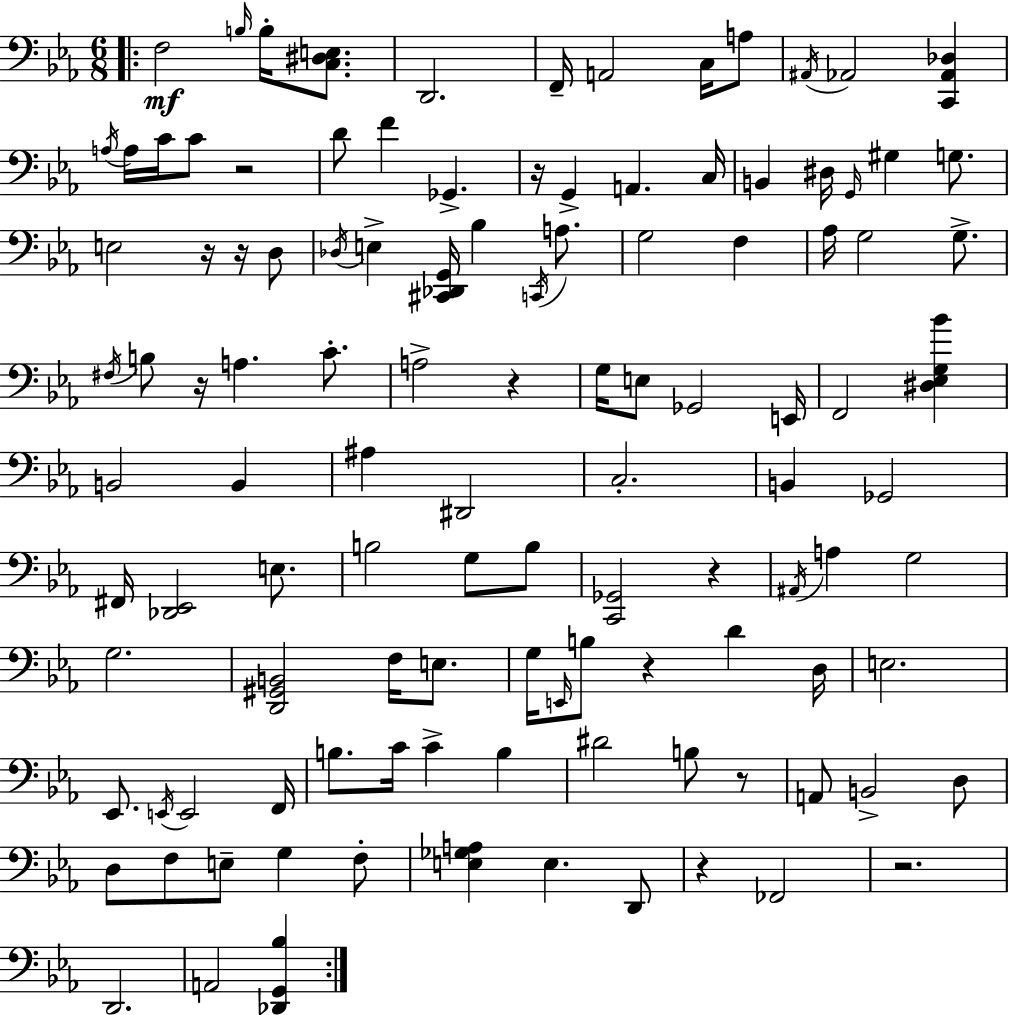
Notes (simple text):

F3/h {B3/s} B3/s [C3,D#3,E3]/e. D2/h. F2/s A2/h C3/s A3/e {A#2/s} Ab2/h [C2,Ab2,Db3]/q {A3/s} A3/s C4/s C4/e R/h D4/e F4/q Gb2/q. R/s G2/q A2/q. C3/s B2/q D#3/s {G2/s} G#3/q G3/e. E3/h R/s R/s D3/e {Db3/s} E3/q [C#2,Db2,G2]/s Bb3/q {C2/s} A3/e. G3/h F3/q Ab3/s G3/h G3/e. {F#3/s} B3/e R/s A3/q. C4/e. A3/h R/q G3/s E3/e Gb2/h E2/s F2/h [D#3,Eb3,G3,Bb4]/q B2/h B2/q A#3/q D#2/h C3/h. B2/q Gb2/h F#2/s [Db2,Eb2]/h E3/e. B3/h G3/e B3/e [C2,Gb2]/h R/q {A#2/s} A3/q G3/h G3/h. [D2,G#2,B2]/h F3/s E3/e. G3/s {E2/s} B3/e R/q D4/q D3/s E3/h. Eb2/e. {E2/s} E2/h F2/s B3/e. C4/s C4/q B3/q D#4/h B3/e R/e A2/e B2/h D3/e D3/e F3/e E3/e G3/q F3/e [E3,Gb3,A3]/q E3/q. D2/e R/q Fb2/h R/h. D2/h. A2/h [Db2,G2,Bb3]/q